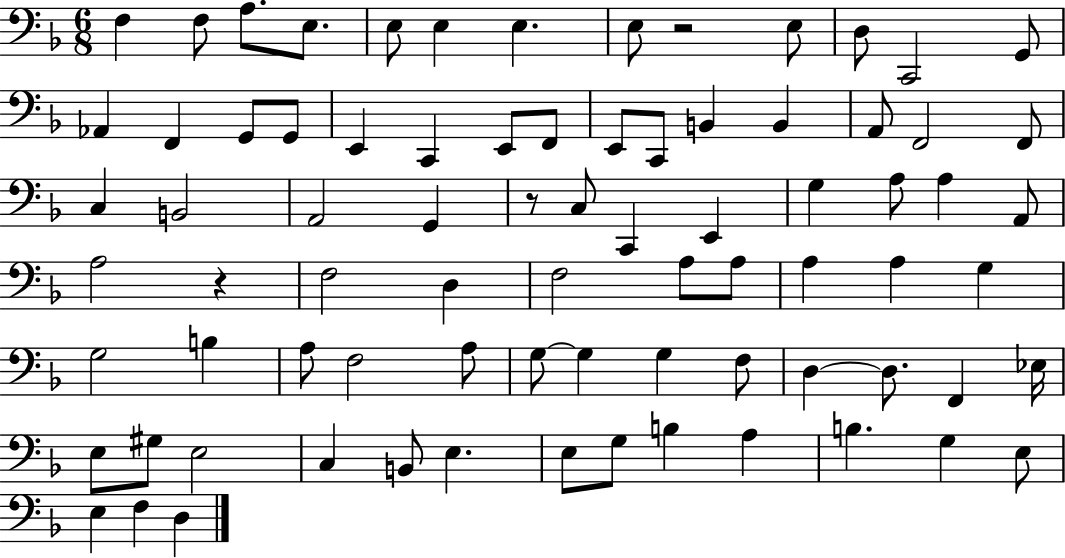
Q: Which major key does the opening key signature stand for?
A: F major